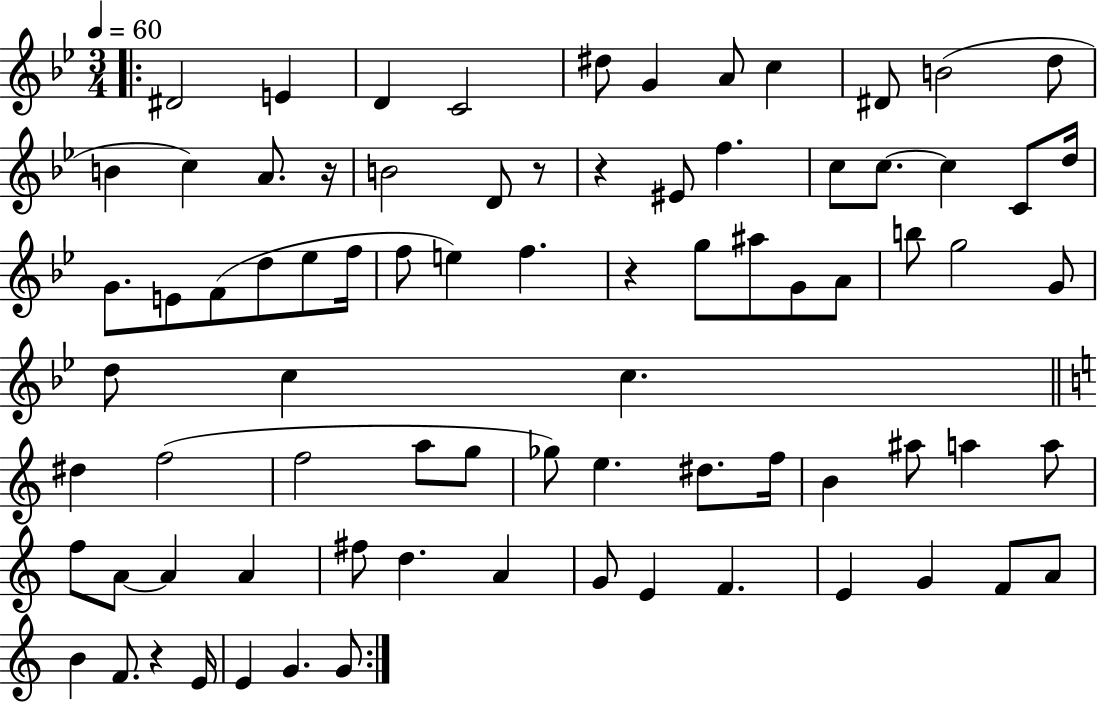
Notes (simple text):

D#4/h E4/q D4/q C4/h D#5/e G4/q A4/e C5/q D#4/e B4/h D5/e B4/q C5/q A4/e. R/s B4/h D4/e R/e R/q E#4/e F5/q. C5/e C5/e. C5/q C4/e D5/s G4/e. E4/e F4/e D5/e Eb5/e F5/s F5/e E5/q F5/q. R/q G5/e A#5/e G4/e A4/e B5/e G5/h G4/e D5/e C5/q C5/q. D#5/q F5/h F5/h A5/e G5/e Gb5/e E5/q. D#5/e. F5/s B4/q A#5/e A5/q A5/e F5/e A4/e A4/q A4/q F#5/e D5/q. A4/q G4/e E4/q F4/q. E4/q G4/q F4/e A4/e B4/q F4/e. R/q E4/s E4/q G4/q. G4/e